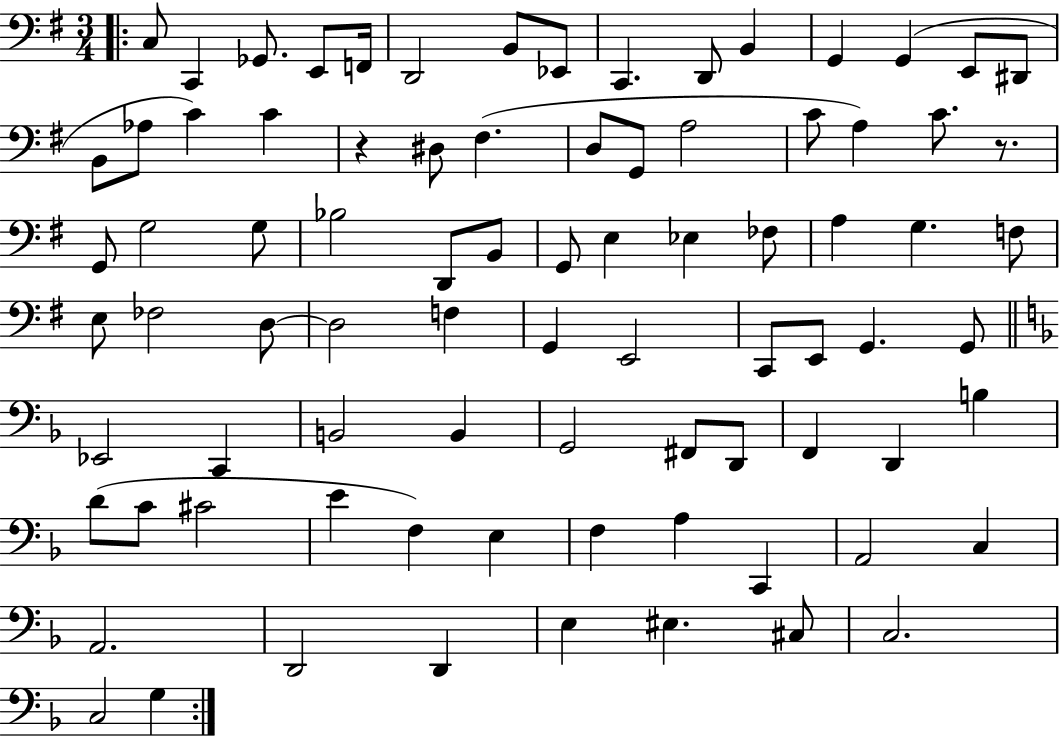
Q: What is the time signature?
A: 3/4